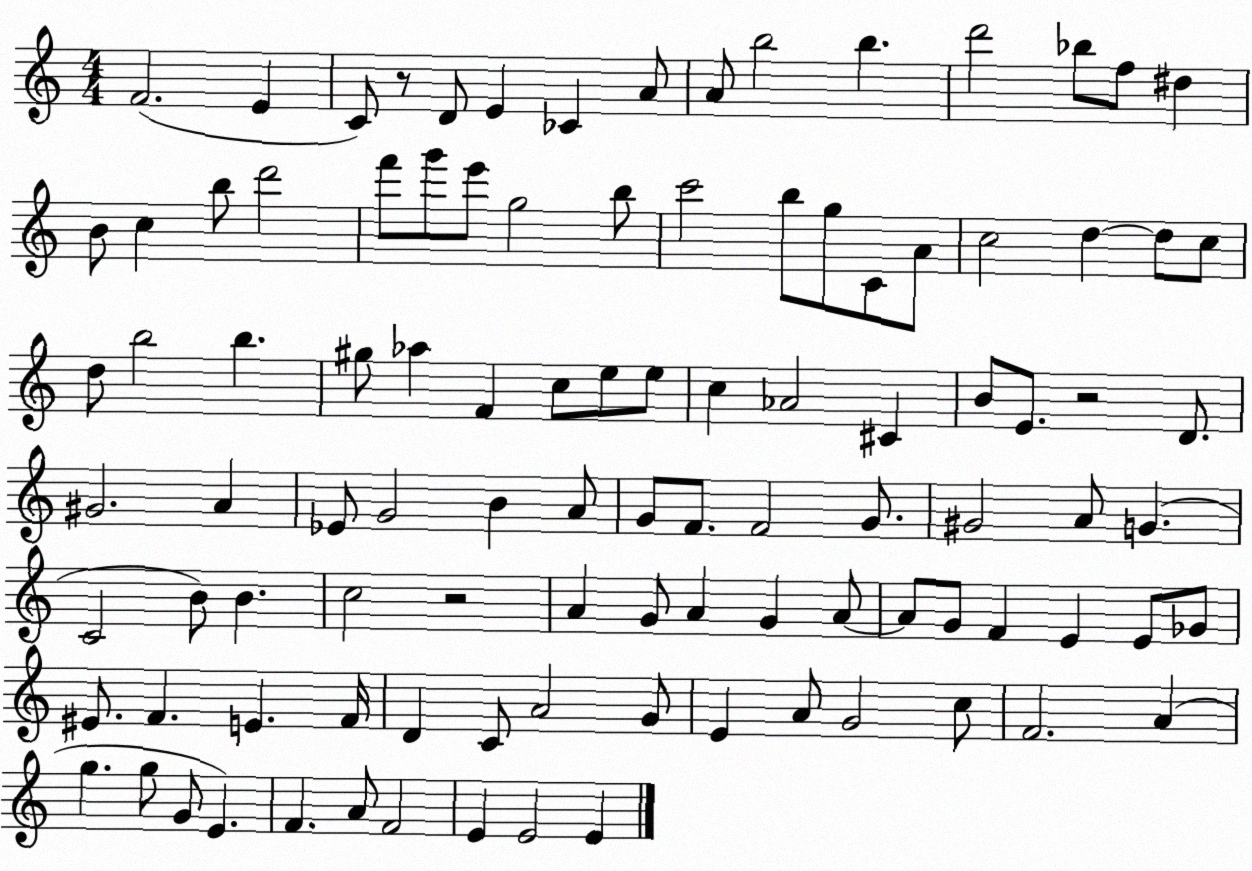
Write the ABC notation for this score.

X:1
T:
M:4/4
L:1/8
K:C
(F6 E2 | C) z D E2 _C2 A | A b4 b3 | d'4 _b f ^d2 |
B c2 b d'4 | f' g' e' g4 b | c'4 b g C A | c4 d2- d c |
d b4 b3 | ^g _a2 F2 c e e | c2 _A4 ^C2 | B E3/2 z4 D3/2 |
^G6 A2 | _E G4 B2 A | G F3/2 F4 G3/2 | ^G4 A (=G3 |
C4 B) B3 | c4 z4 | A2 G A2 G2 A- | A G F2 E2 E _G |
^E3/2 F3 =E3 F/2 | D2 C A4 G | E2 A G4 c | F6 (A2 |
g3 g G E3) | F3 A F4 | E2 E4 E2 |]